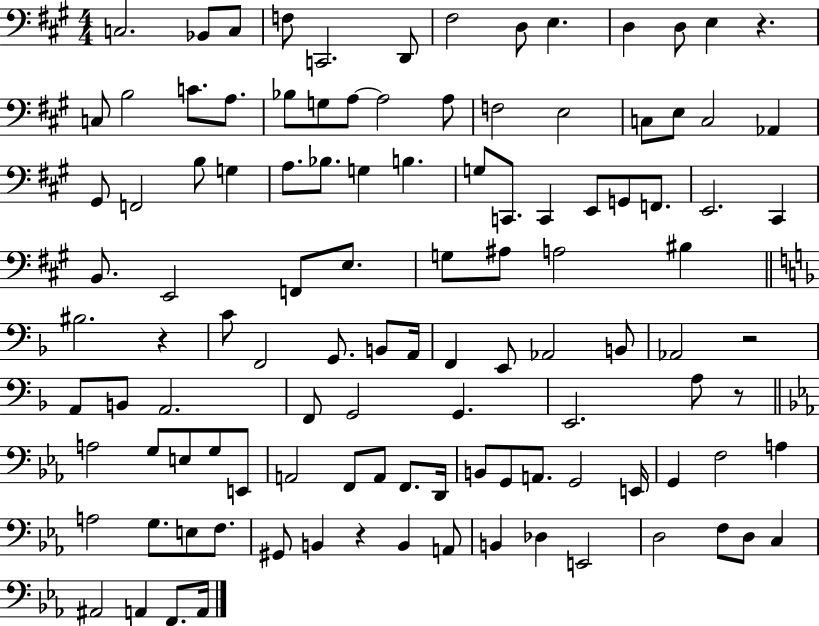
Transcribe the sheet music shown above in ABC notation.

X:1
T:
M:4/4
L:1/8
K:A clef=bass
=C,6 _B,, =C, | =F, =C,,6 D,, | F,4 D, E,3 | D,2 D, E,2 z3 |
=C, B,4 =C3/2 A,3/2 | _B, =G, A,- A,4 A, | =F,4 E,4 | =C, E, =C,4 _A,,2 |
G,, =F,,4 B, =G,2 | A,3/2 _B,3/2 =G,2 =B,3 | =G, =C,,3/2 =C,,2 E,, =G,, =F,,3/2 | E,,6 C,,2 |
B,,3/2 E,,4 =F,, E,3/2 | =G, ^A, =A,4 ^B,2 ||
K:F clef=bass
^B,6 z2 | C F,,4 G,,3/2 =B,, A,,/2 | F,,2 E,, _A,,4 =B,, | _A,,4 z4 |
A,, =B,, A,,6 | F,, G,,4 G,,3 | E,,6 A, z ||
K:Eb clef=bass
=A,4 G, =E, G, =E,, | =A,,4 F,, =A,, F,,3/2 D,,/2 | =B,, G,, =A,,3/2 G,,4 =E,,/2 | G,,2 F,4 =A,2 |
=A,4 G,3/2 =E, F,3/2 | ^G,, =B,,2 z2 =B,,2 =A,, | =B,,2 _D,2 =E,,4 | D,4 F, D, C,2 |
^A,,4 =A,,2 F,,3/2 =A,,/2 |]